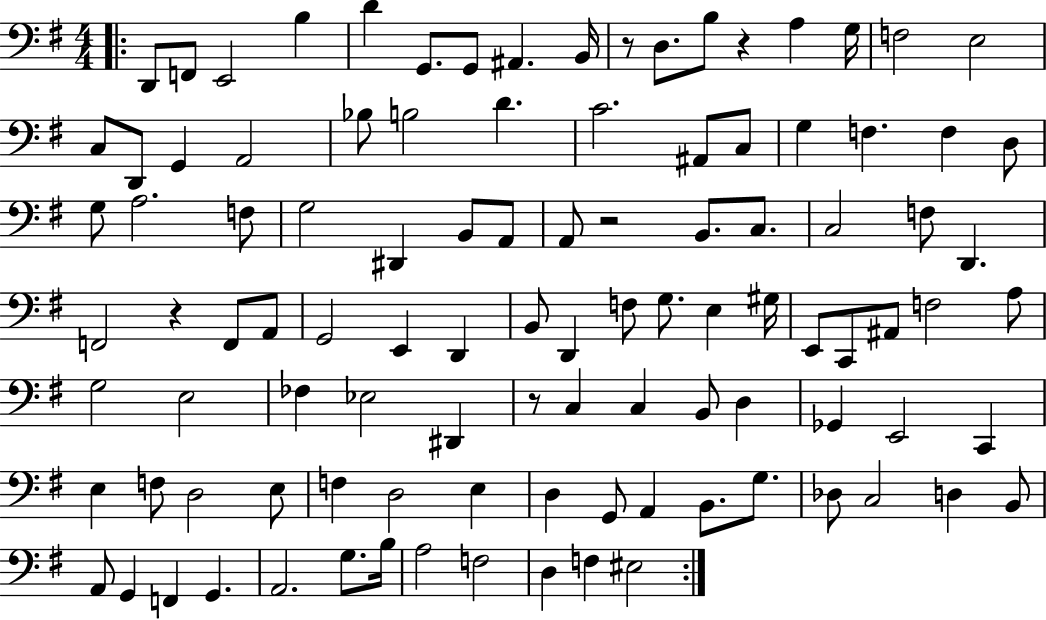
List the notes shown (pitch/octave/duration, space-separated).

D2/e F2/e E2/h B3/q D4/q G2/e. G2/e A#2/q. B2/s R/e D3/e. B3/e R/q A3/q G3/s F3/h E3/h C3/e D2/e G2/q A2/h Bb3/e B3/h D4/q. C4/h. A#2/e C3/e G3/q F3/q. F3/q D3/e G3/e A3/h. F3/e G3/h D#2/q B2/e A2/e A2/e R/h B2/e. C3/e. C3/h F3/e D2/q. F2/h R/q F2/e A2/e G2/h E2/q D2/q B2/e D2/q F3/e G3/e. E3/q G#3/s E2/e C2/e A#2/e F3/h A3/e G3/h E3/h Fb3/q Eb3/h D#2/q R/e C3/q C3/q B2/e D3/q Gb2/q E2/h C2/q E3/q F3/e D3/h E3/e F3/q D3/h E3/q D3/q G2/e A2/q B2/e. G3/e. Db3/e C3/h D3/q B2/e A2/e G2/q F2/q G2/q. A2/h. G3/e. B3/s A3/h F3/h D3/q F3/q E#3/h